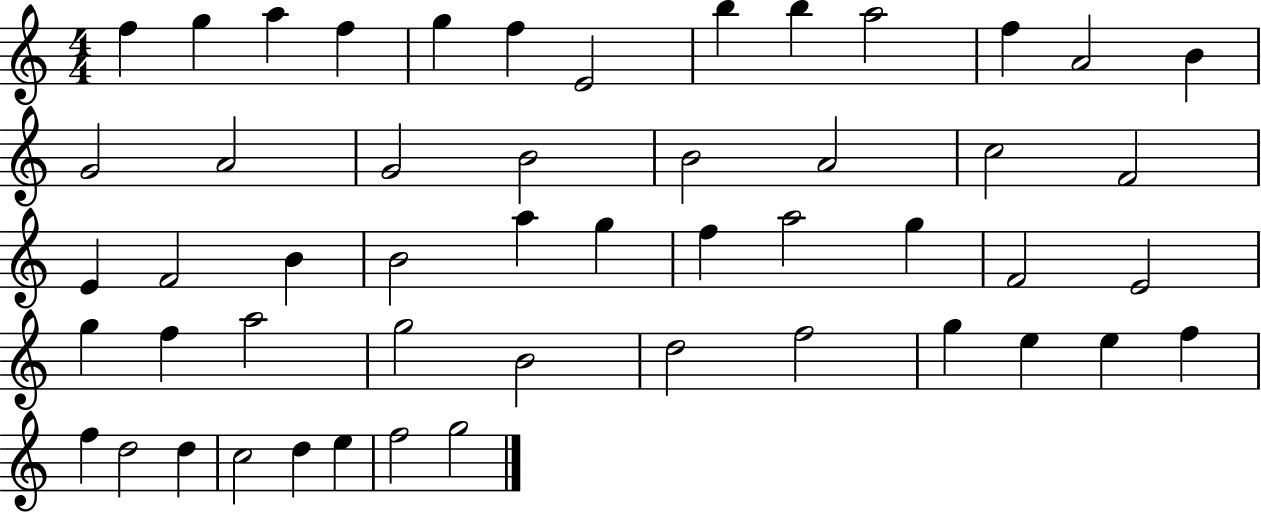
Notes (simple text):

F5/q G5/q A5/q F5/q G5/q F5/q E4/h B5/q B5/q A5/h F5/q A4/h B4/q G4/h A4/h G4/h B4/h B4/h A4/h C5/h F4/h E4/q F4/h B4/q B4/h A5/q G5/q F5/q A5/h G5/q F4/h E4/h G5/q F5/q A5/h G5/h B4/h D5/h F5/h G5/q E5/q E5/q F5/q F5/q D5/h D5/q C5/h D5/q E5/q F5/h G5/h